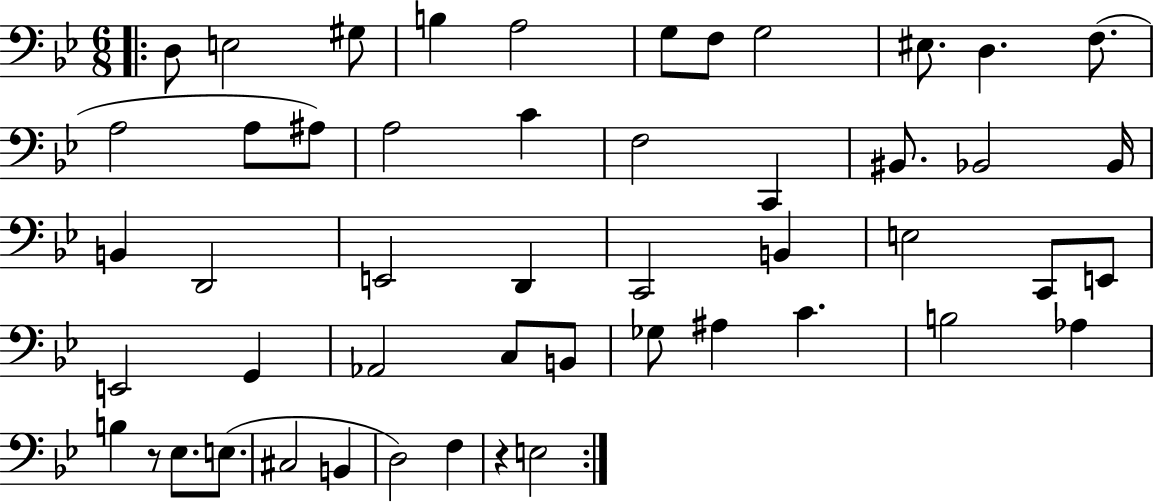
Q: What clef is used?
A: bass